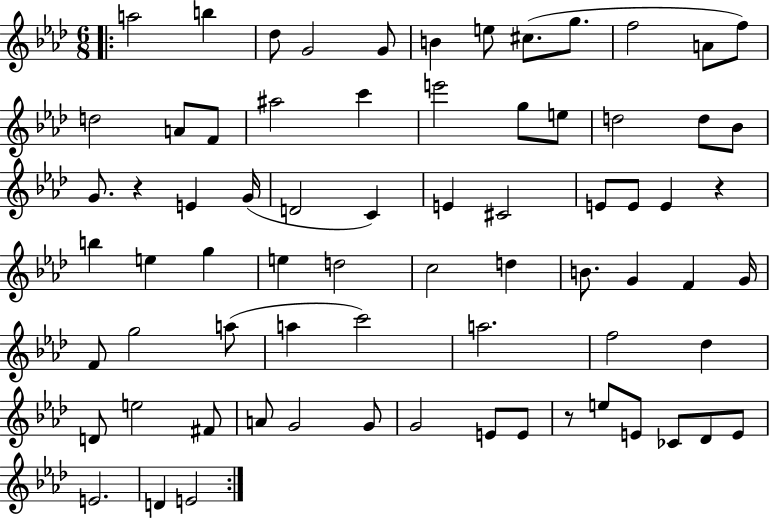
{
  \clef treble
  \numericTimeSignature
  \time 6/8
  \key aes \major
  \repeat volta 2 { \bar ".|:" a''2 b''4 | des''8 g'2 g'8 | b'4 e''8 cis''8.( g''8. | f''2 a'8 f''8) | \break d''2 a'8 f'8 | ais''2 c'''4 | e'''2 g''8 e''8 | d''2 d''8 bes'8 | \break g'8. r4 e'4 g'16( | d'2 c'4) | e'4 cis'2 | e'8 e'8 e'4 r4 | \break b''4 e''4 g''4 | e''4 d''2 | c''2 d''4 | b'8. g'4 f'4 g'16 | \break f'8 g''2 a''8( | a''4 c'''2) | a''2. | f''2 des''4 | \break d'8 e''2 fis'8 | a'8 g'2 g'8 | g'2 e'8 e'8 | r8 e''8 e'8 ces'8 des'8 e'8 | \break e'2. | d'4 e'2 | }
}